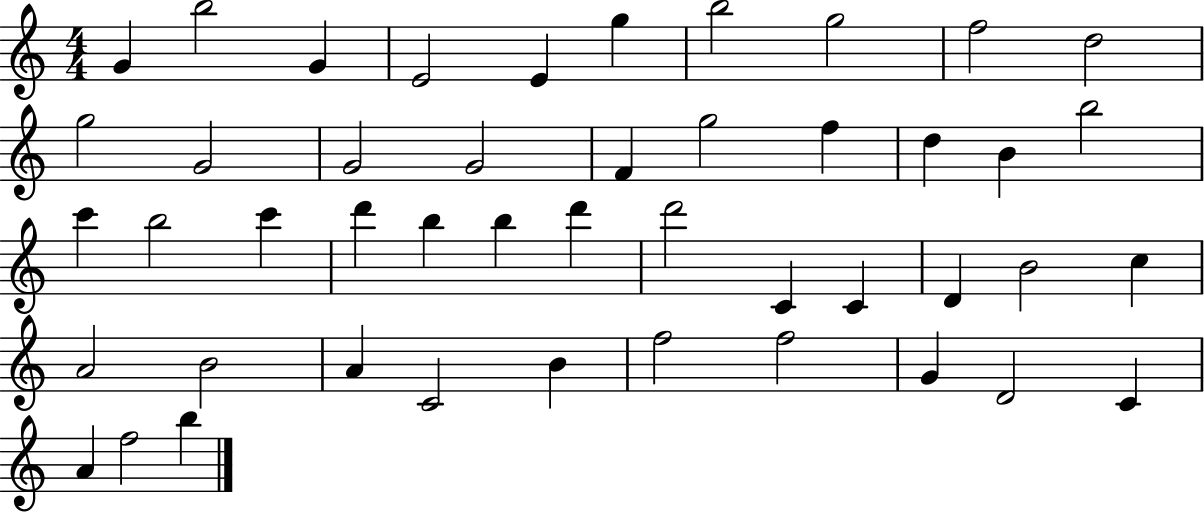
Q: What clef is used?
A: treble